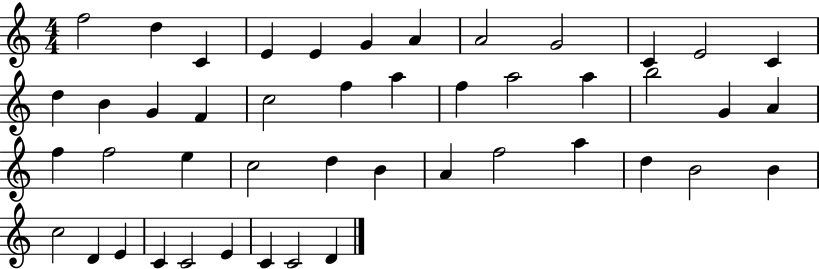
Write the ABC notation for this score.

X:1
T:
M:4/4
L:1/8
K:C
f4 d2 C2 | E2 E2 G2 A2 | A4 G4 | C2 E4 C2 |
d2 B2 G2 F2 | c4 f2 a2 | f2 a4 a2 | b4 G2 A2 |
f2 f4 e2 | c4 d2 B2 | A2 f4 a2 | d2 B4 B2 |
c4 D2 E2 | C2 C4 E2 | C2 C4 D2 |]